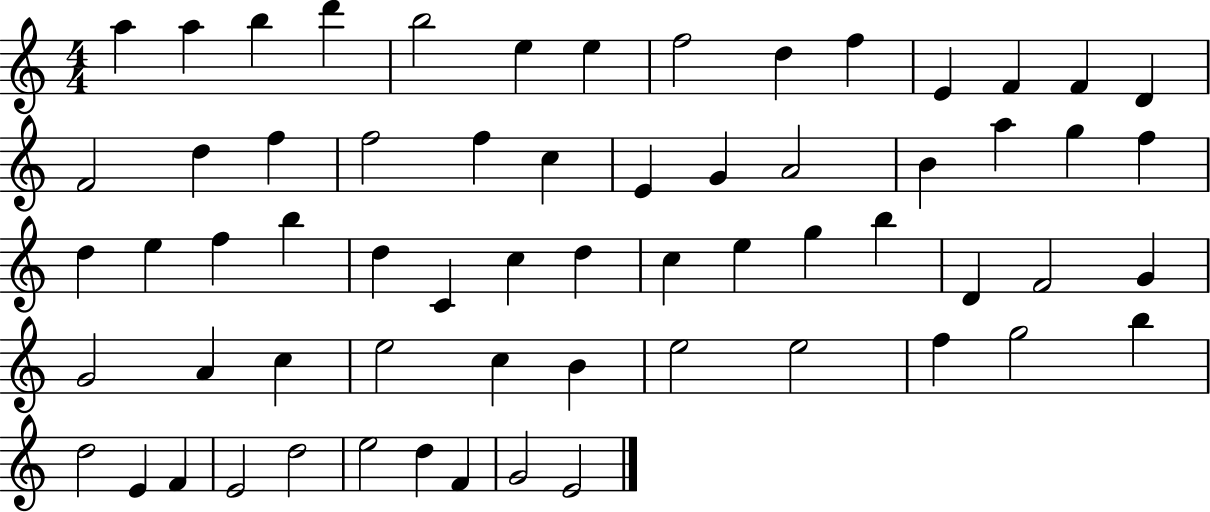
X:1
T:
M:4/4
L:1/8
K:C
a2 a2 b2 d'2 | b4 e2 e2 | f4 d2 f2 | E2 F2 F2 D2 |
F4 d2 f2 | f4 f2 c2 | E2 G2 A4 | B2 a2 g2 f2 |
d2 e2 f2 b2 | d2 C2 c2 d2 | c2 e2 g2 b2 | D2 F4 G2 |
G4 A2 c2 | e4 c2 B2 | e4 e4 | f2 g4 b2 |
d4 E2 F2 | E4 d4 | e4 d2 F2 | G4 E4 |]